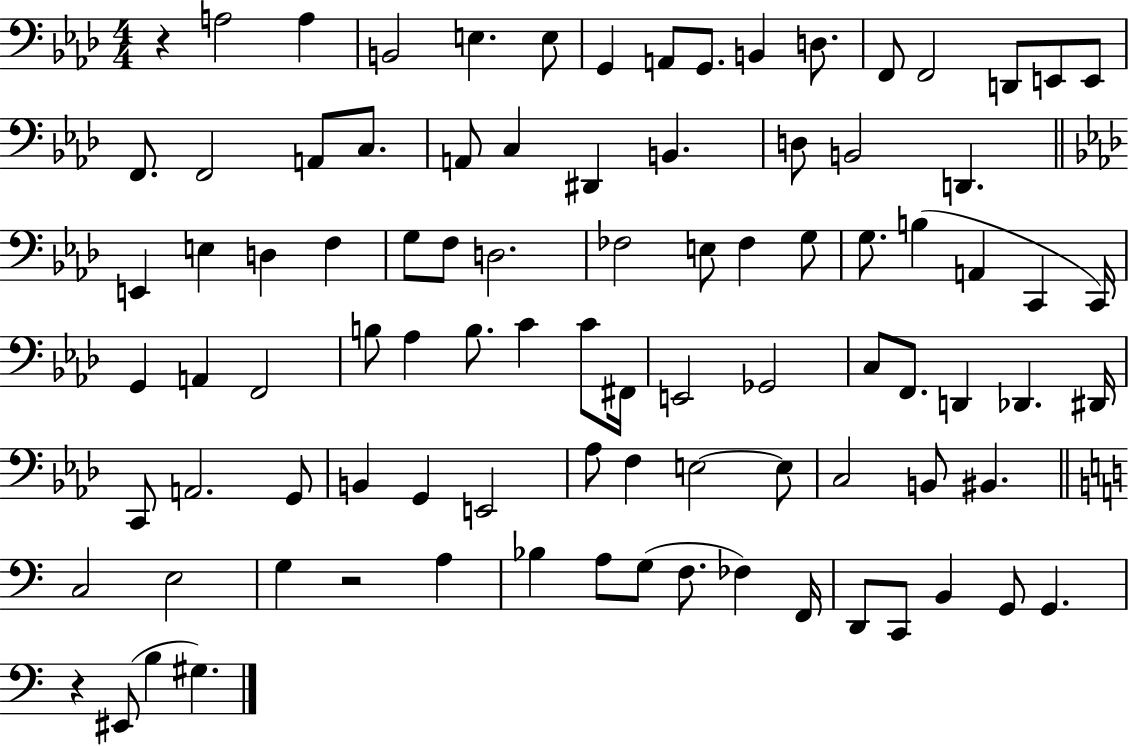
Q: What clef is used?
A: bass